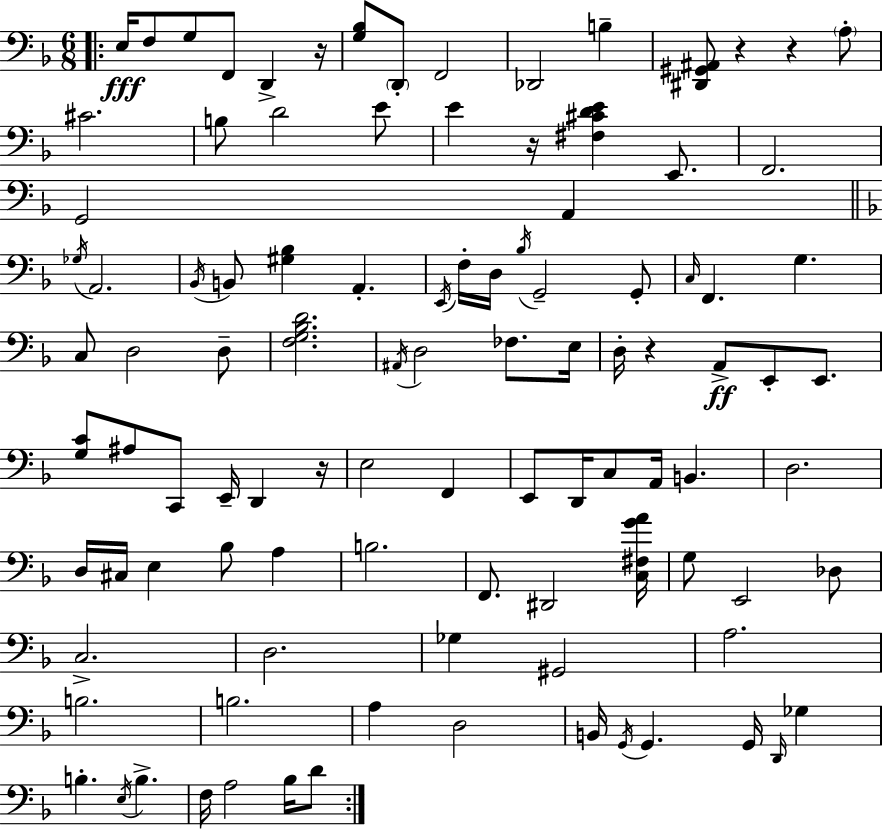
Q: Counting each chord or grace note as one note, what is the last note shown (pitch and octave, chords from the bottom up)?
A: D4